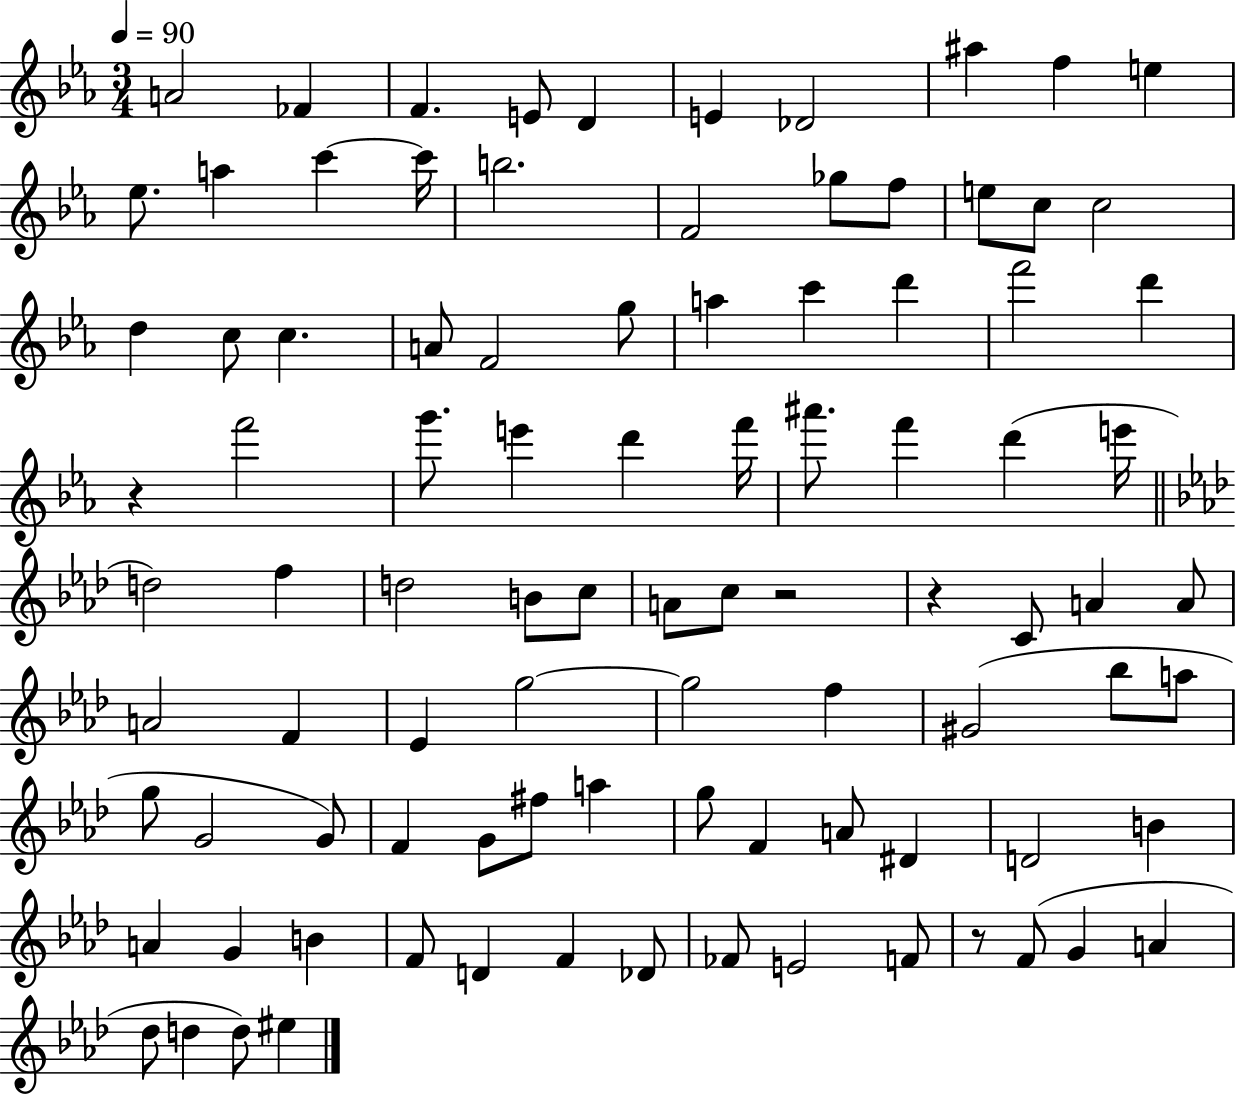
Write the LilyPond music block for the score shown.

{
  \clef treble
  \numericTimeSignature
  \time 3/4
  \key ees \major
  \tempo 4 = 90
  a'2 fes'4 | f'4. e'8 d'4 | e'4 des'2 | ais''4 f''4 e''4 | \break ees''8. a''4 c'''4~ c'''16 | b''2. | f'2 ges''8 f''8 | e''8 c''8 c''2 | \break d''4 c''8 c''4. | a'8 f'2 g''8 | a''4 c'''4 d'''4 | f'''2 d'''4 | \break r4 f'''2 | g'''8. e'''4 d'''4 f'''16 | ais'''8. f'''4 d'''4( e'''16 | \bar "||" \break \key f \minor d''2) f''4 | d''2 b'8 c''8 | a'8 c''8 r2 | r4 c'8 a'4 a'8 | \break a'2 f'4 | ees'4 g''2~ | g''2 f''4 | gis'2( bes''8 a''8 | \break g''8 g'2 g'8) | f'4 g'8 fis''8 a''4 | g''8 f'4 a'8 dis'4 | d'2 b'4 | \break a'4 g'4 b'4 | f'8 d'4 f'4 des'8 | fes'8 e'2 f'8 | r8 f'8( g'4 a'4 | \break des''8 d''4 d''8) eis''4 | \bar "|."
}